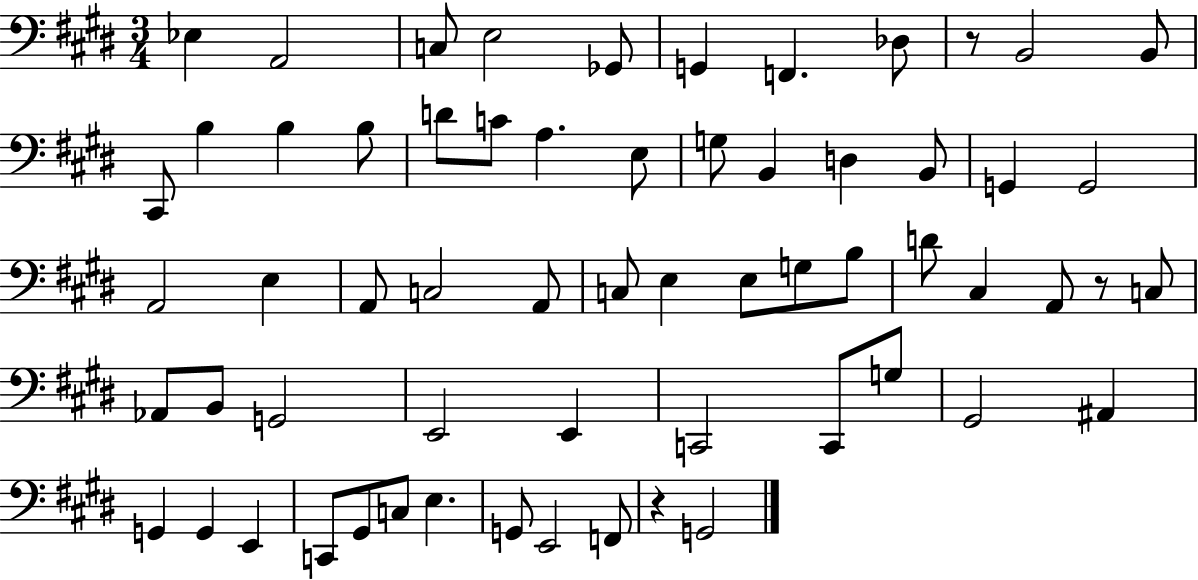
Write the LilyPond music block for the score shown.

{
  \clef bass
  \numericTimeSignature
  \time 3/4
  \key e \major
  ees4 a,2 | c8 e2 ges,8 | g,4 f,4. des8 | r8 b,2 b,8 | \break cis,8 b4 b4 b8 | d'8 c'8 a4. e8 | g8 b,4 d4 b,8 | g,4 g,2 | \break a,2 e4 | a,8 c2 a,8 | c8 e4 e8 g8 b8 | d'8 cis4 a,8 r8 c8 | \break aes,8 b,8 g,2 | e,2 e,4 | c,2 c,8 g8 | gis,2 ais,4 | \break g,4 g,4 e,4 | c,8 gis,8 c8 e4. | g,8 e,2 f,8 | r4 g,2 | \break \bar "|."
}